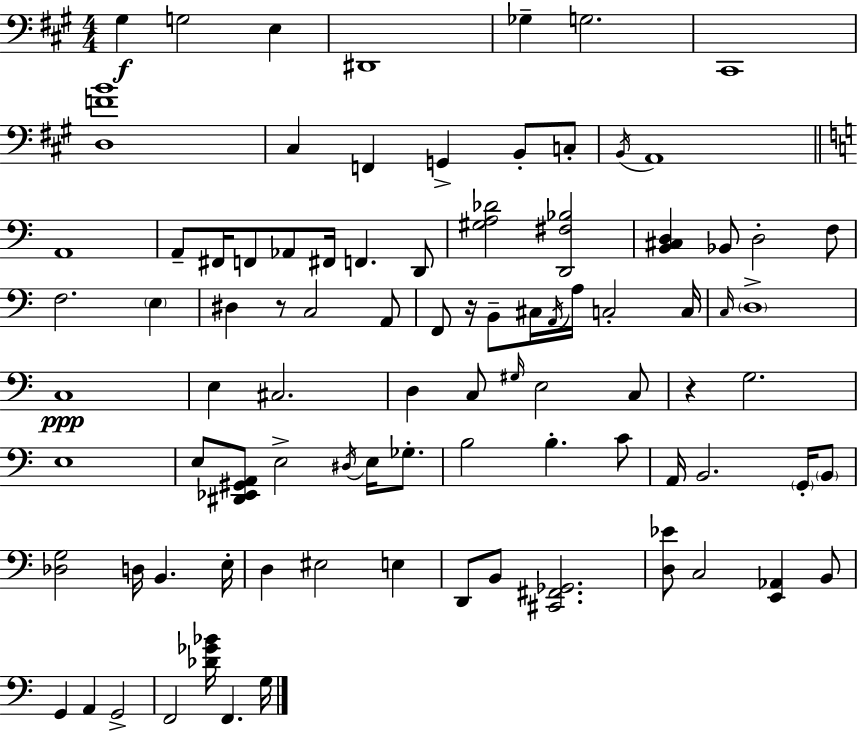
X:1
T:
M:4/4
L:1/8
K:A clef=bass
!f!G,2 =G,4 E,2 | ^D,,8 | !tenuto!_G,2 =G,6 | C,,8 |
[D,=FB]8 | C,2 =F,,2 !accent!=G,,2 .B,, .=C, | {/B,,/2} A,,8 ||
K:C clef=bass
A,,8 | !tenuto!A,, ^F,,/2 =F,, _A,, ^F,,/2 =F,,3 D,, | [^G,A,_D]4 [=D,,^F,_B,]4 | [B,,^C,D,]2 _B,, .D,4 F, |
F,6 E,2 | ^D,2 z C,4 A,, | F,, z/2 !tenuto!B,, ^C,/2 {/A,,/2} A,/2 .=C,4 =C,/2 | {C,/2} !accent!D,8 |
!ppp!C,8 | E,2 ^C,6 | D,2 C, {^G,/2} E,4 C, | z2 G,6 |
E,8 | E, [^D,,_E,,^G,,A,,] !accent!=E,4 {/^D,/2} =E,/2 ._G,3/2 | B,4 .B,3 C | A,,/2 B,,6 .G,,/2 B,, |
[_D,G,]4 =D,/2 B,,3 .E,/2 | D,2 ^E,4 =E,2 | D,, B,, [^C,,^F,,_G,,]6 | [D,_E] C,4 [=E,,_A,,]2 B,, |
G,,2 A,,2 !accent!G,,4 | F,,4 [_D_G_B]/2 F,,3 =G,/2 |]